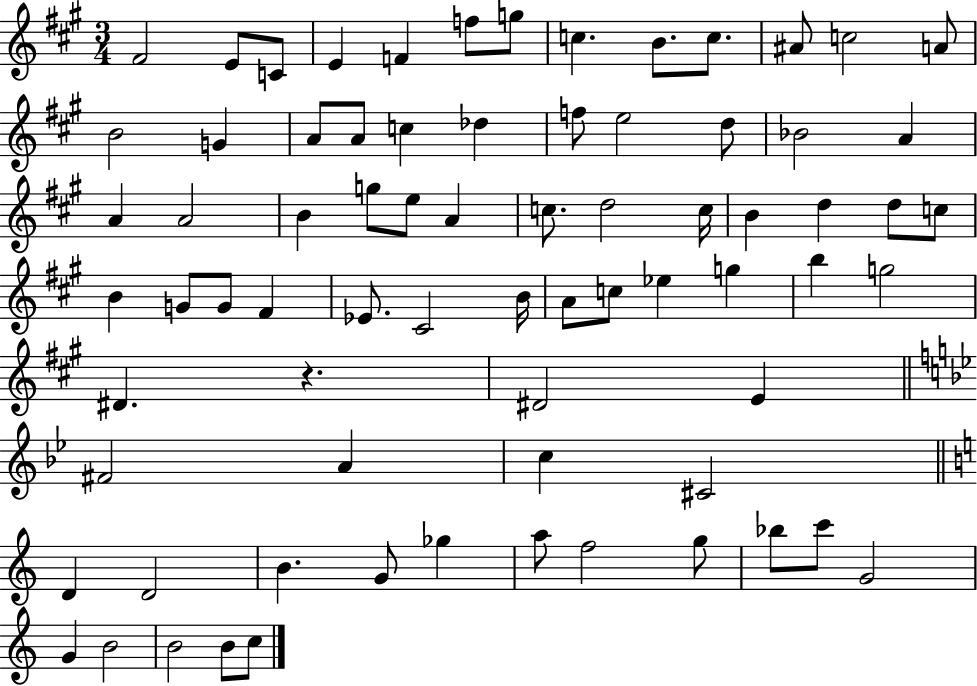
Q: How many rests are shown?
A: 1